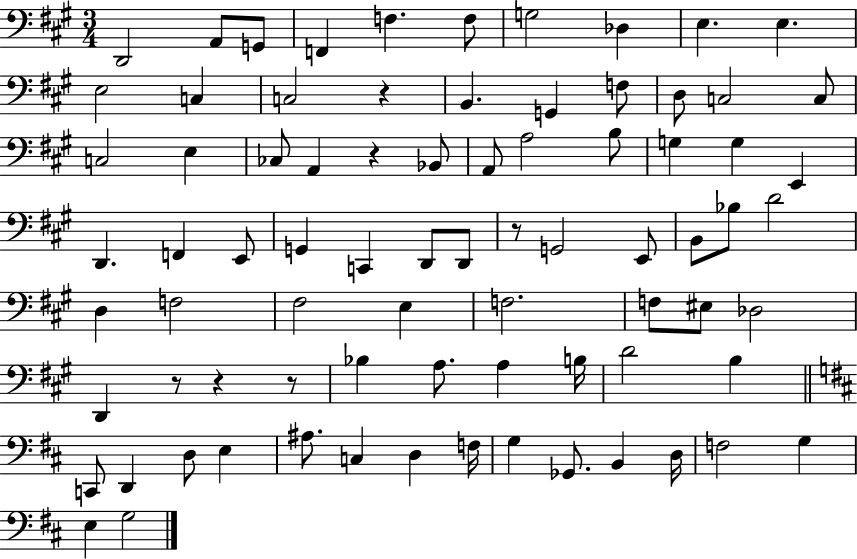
{
  \clef bass
  \numericTimeSignature
  \time 3/4
  \key a \major
  d,2 a,8 g,8 | f,4 f4. f8 | g2 des4 | e4. e4. | \break e2 c4 | c2 r4 | b,4. g,4 f8 | d8 c2 c8 | \break c2 e4 | ces8 a,4 r4 bes,8 | a,8 a2 b8 | g4 g4 e,4 | \break d,4. f,4 e,8 | g,4 c,4 d,8 d,8 | r8 g,2 e,8 | b,8 bes8 d'2 | \break d4 f2 | fis2 e4 | f2. | f8 eis8 des2 | \break d,4 r8 r4 r8 | bes4 a8. a4 b16 | d'2 b4 | \bar "||" \break \key d \major c,8 d,4 d8 e4 | ais8. c4 d4 f16 | g4 ges,8. b,4 d16 | f2 g4 | \break e4 g2 | \bar "|."
}